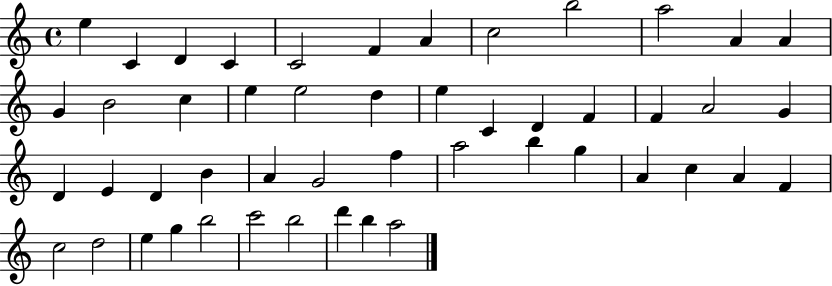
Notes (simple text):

E5/q C4/q D4/q C4/q C4/h F4/q A4/q C5/h B5/h A5/h A4/q A4/q G4/q B4/h C5/q E5/q E5/h D5/q E5/q C4/q D4/q F4/q F4/q A4/h G4/q D4/q E4/q D4/q B4/q A4/q G4/h F5/q A5/h B5/q G5/q A4/q C5/q A4/q F4/q C5/h D5/h E5/q G5/q B5/h C6/h B5/h D6/q B5/q A5/h